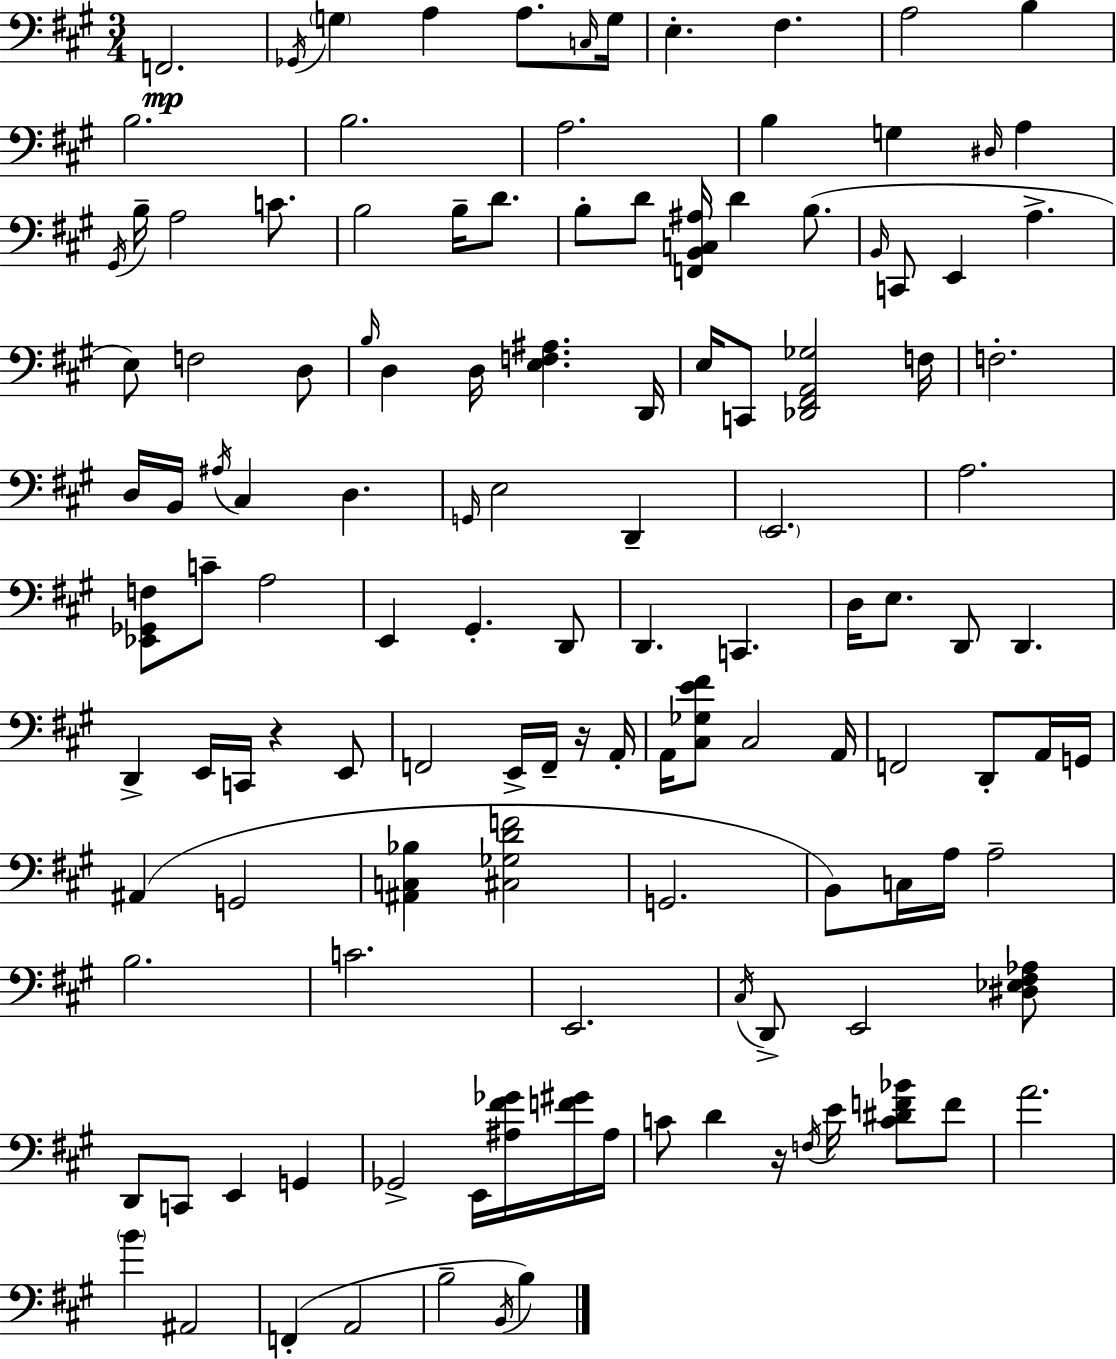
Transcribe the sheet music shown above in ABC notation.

X:1
T:
M:3/4
L:1/8
K:A clef=bass
!mp!=F,,6 | {/_G,,/2} =G,2 A,2 A,3/2 {=C,/2} =G,/2 | .E,3 F,3 | A,4 B,2 |
B,6 | B,6 | A,6 | B,2 =G,2 {^D,/2} A,2 |
{/G,,/2} !tenuto!B,/2 A,4 =C3/2 | B,4 !tenuto!B,/2 D3/2 | .B, D [=F,,B,,=C,^A,]/2 D2 (B,3/2 | {B,,/2} =C,, E,,2 !accent!A,3 |
E,) =F,4 D, | {B,/2} D,2 D,/2 [E,=F,^A,]3 D,,/2 | E,/2 =C,, [_D,,F,,A,,_G,]4 =F,/2 | .=F,6 |
D,/2 B,,/2 {/^A,/2} C,2 D,3 | {=G,,/2} E,4 !tenuto!D,,2 | E,,6 | A,6 |
[_E,,_G,,=F,] !tenuto!=C A,4 | E,,2 .G,,3 D,, | D,,3 =C,,3 | D,/2 E,3/2 D,, D,,3 |
!accent!D,,2 E,,/2 =C,,/2 z2 E,, | =F,,4 !accent!E,,/2 !tenuto!=F,,/2 z/2 .A,,/2 | A,,/2 [C,_G,EF] C,4 A,,/2 | =F,,4 .D,, A,,/2 =G,,/2 |
(^A,,2 =G,,4 | [^A,,=C,_B,]2 [^C,_G,D=F]4 | =G,,6 | B,,) =C,/2 A,/2 !tenuto!A,4 |
B,6 | =C6 | E,,6 | {/C,/2} !accent!D,, E,,4 [^D,_E,F,_A,] |
D,, =C,, E,,2 =G,,2 | !accent!_G,,4 E,,/2 [^A,F_G]/2 [=F^G]/2 ^A,/2 | =C D2 z/2 {/=F,/2} E/2 [=C^D=F_B] =F | A6 |
B2 ^A,,4 | (.=F,,2 A,,4 | !tenuto!B,4 {/B,,/2} B,2) |]